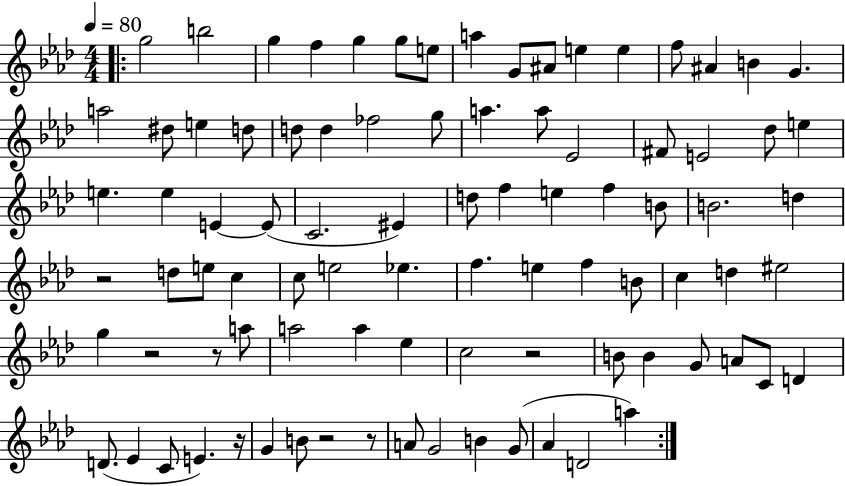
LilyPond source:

{
  \clef treble
  \numericTimeSignature
  \time 4/4
  \key aes \major
  \tempo 4 = 80
  \repeat volta 2 { \bar ".|:" g''2 b''2 | g''4 f''4 g''4 g''8 e''8 | a''4 g'8 ais'8 e''4 e''4 | f''8 ais'4 b'4 g'4. | \break a''2 dis''8 e''4 d''8 | d''8 d''4 fes''2 g''8 | a''4. a''8 ees'2 | fis'8 e'2 des''8 e''4 | \break e''4. e''4 e'4~ e'8( | c'2. eis'4) | d''8 f''4 e''4 f''4 b'8 | b'2. d''4 | \break r2 d''8 e''8 c''4 | c''8 e''2 ees''4. | f''4. e''4 f''4 b'8 | c''4 d''4 eis''2 | \break g''4 r2 r8 a''8 | a''2 a''4 ees''4 | c''2 r2 | b'8 b'4 g'8 a'8 c'8 d'4 | \break d'8.( ees'4 c'8 e'4.) r16 | g'4 b'8 r2 r8 | a'8 g'2 b'4 g'8( | aes'4 d'2 a''4) | \break }
}